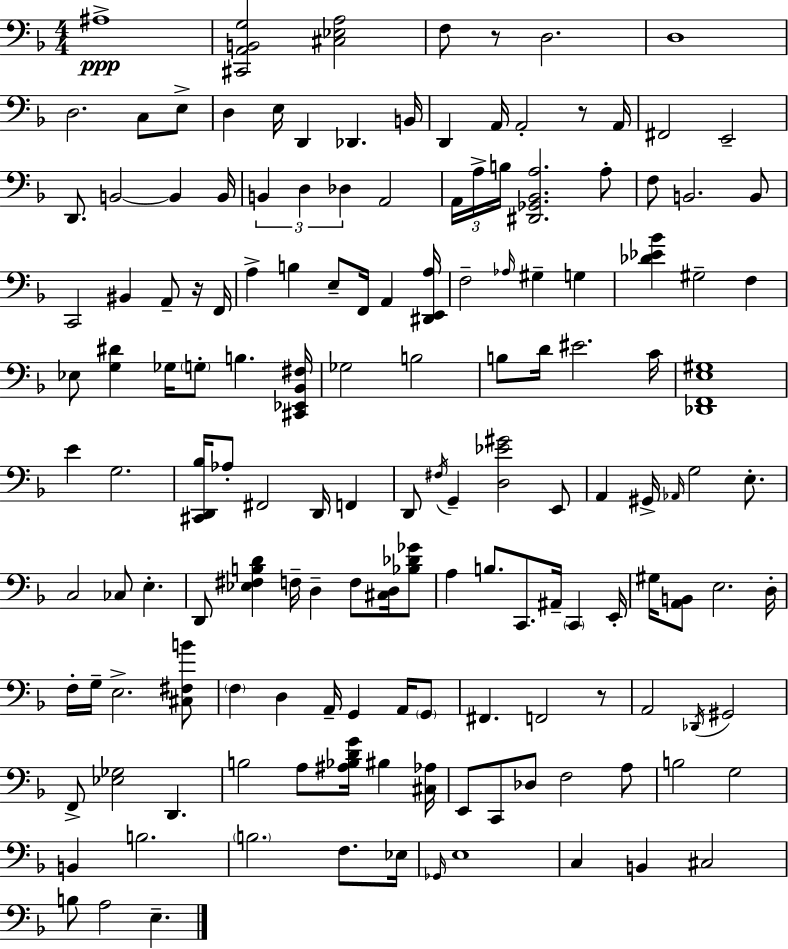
A#3/w [C#2,A2,B2,G3]/h [C#3,Eb3,A3]/h F3/e R/e D3/h. D3/w D3/h. C3/e E3/e D3/q E3/s D2/q Db2/q. B2/s D2/q A2/s A2/h R/e A2/s F#2/h E2/h D2/e. B2/h B2/q B2/s 3(B2/q D3/q Db3/q) A2/h 3(A2/s A3/s B3/s) [D#2,Gb2,Bb2,A3]/h. A3/e F3/e B2/h. B2/e C2/h B#2/q A2/e R/s F2/s A3/q B3/q E3/e F2/s A2/q [D#2,E2,A3]/s F3/h {Ab3/s} G#3/q G3/q [Db4,Eb4,Bb4]/q G#3/h F3/q Eb3/e [G3,D#4]/q Gb3/s G3/e B3/q. [C#2,Eb2,Bb2,F#3]/s Gb3/h B3/h B3/e D4/s E#4/h. C4/s [Db2,F2,E3,G#3]/w E4/q G3/h. [C#2,D2,Bb3]/s Ab3/e F#2/h D2/s F2/q D2/e {F#3/s} G2/q [D3,Eb4,G#4]/h E2/e A2/q G#2/s {Ab2/s} G3/h E3/e. C3/h Cb3/e E3/q. D2/e [Eb3,F#3,B3,D4]/q F3/s D3/q F3/e [C#3,D3]/s [Bb3,Db4,Gb4]/e A3/q B3/e. C2/e. A#2/s C2/q E2/s G#3/s [A2,B2]/e E3/h. D3/s F3/s G3/s E3/h. [C#3,F#3,B4]/e F3/q D3/q A2/s G2/q A2/s G2/e F#2/q. F2/h R/e A2/h {Db2/s} G#2/h F2/e [Eb3,Gb3]/h D2/q. B3/h A3/e [A#3,Bb3,D4,G4]/s B#3/q [C#3,Ab3]/s E2/e C2/e Db3/e F3/h A3/e B3/h G3/h B2/q B3/h. B3/h. F3/e. Eb3/s {Gb2/s} E3/w C3/q B2/q C#3/h B3/e A3/h E3/q.